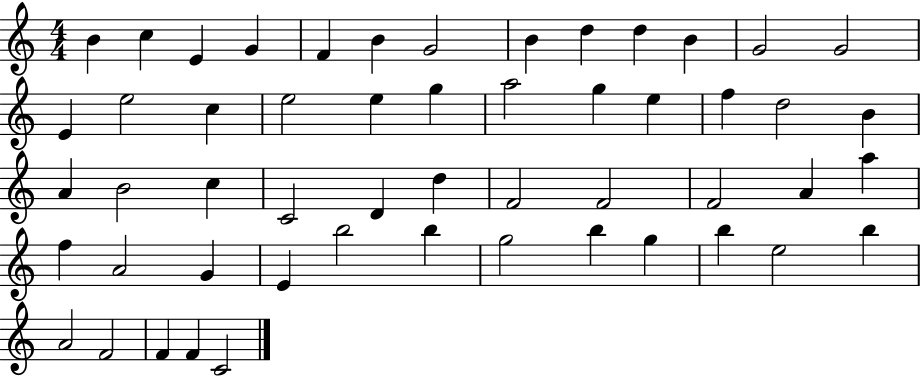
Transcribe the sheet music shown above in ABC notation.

X:1
T:
M:4/4
L:1/8
K:C
B2 c2 E2 G2 | F2 B2 G4 | B2 d2 d2 B2 | G4 G4 |
E2 e4 c2 | e4 e2 g2 | a4 g2 e2 | f2 d4 B2 |
A2 B4 c2 | C4 D2 d2 | F4 F4 | F4 A2 a2 |
f2 A4 G2 | E2 b4 b2 | g4 b2 g2 | b2 e4 b2 |
A4 F4 | F2 F2 C4 |]